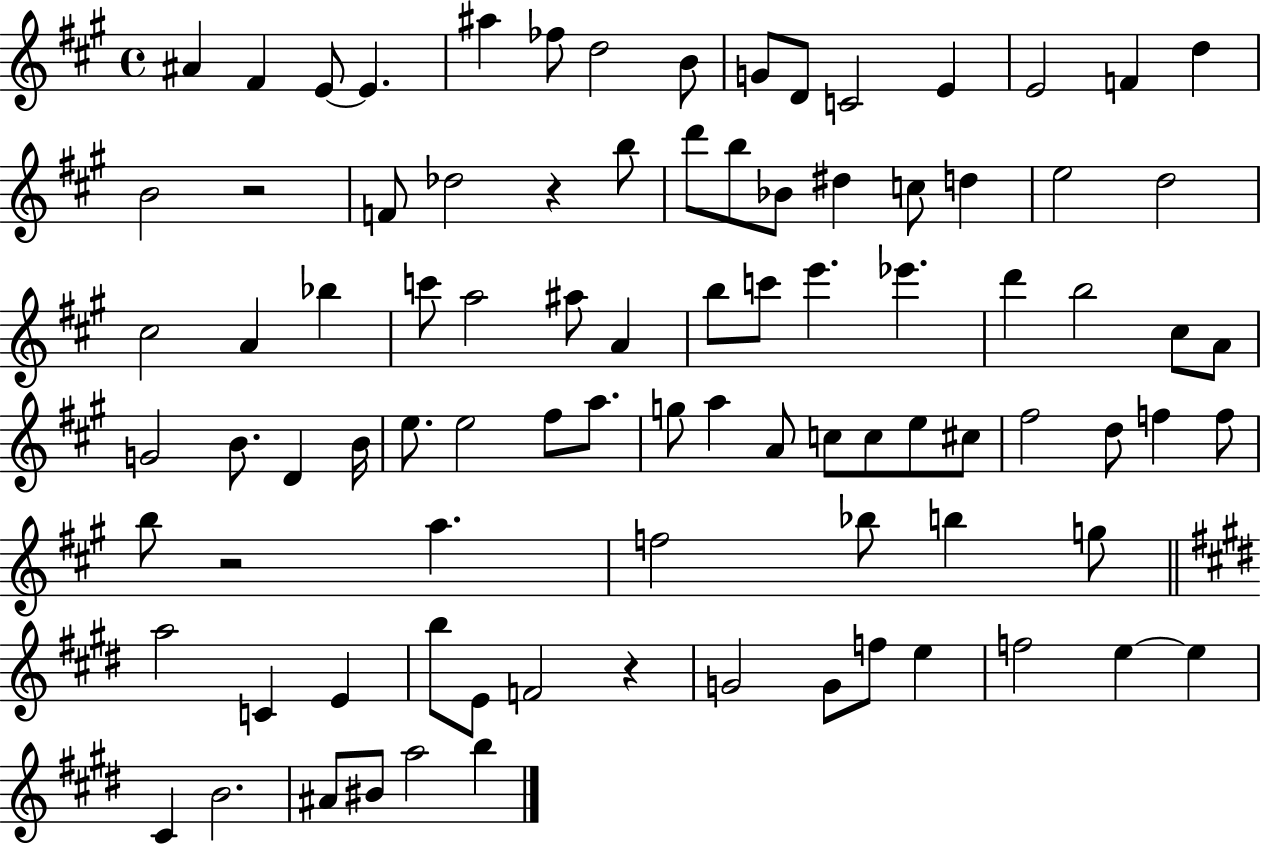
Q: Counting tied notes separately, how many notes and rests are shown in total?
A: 90